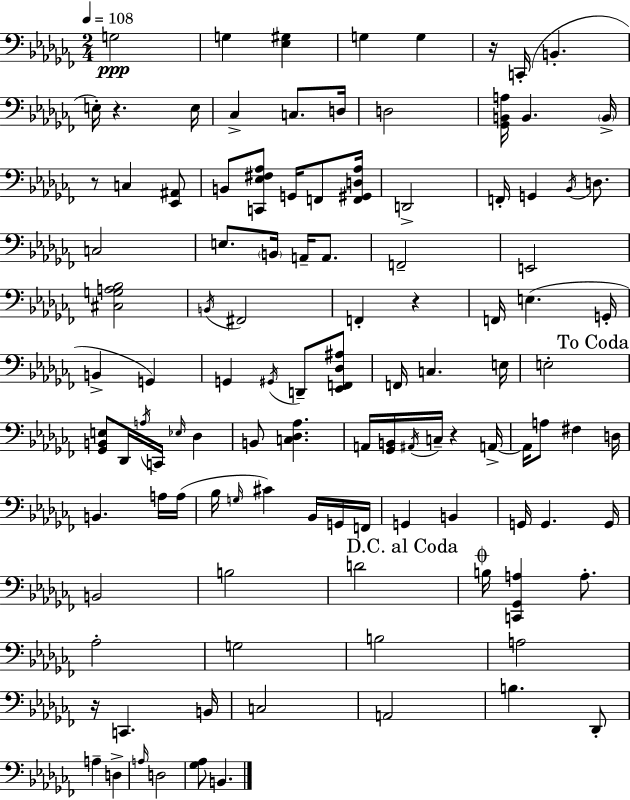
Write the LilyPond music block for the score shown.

{
  \clef bass
  \numericTimeSignature
  \time 2/4
  \key aes \minor
  \tempo 4 = 108
  g2\ppp | g4 <ees gis>4 | g4 g4 | r16 c,16-.( b,4.-. | \break e16-.) r4. e16 | ces4-> c8. d16 | d2 | <ges, b, a>16 b,4. \parenthesize b,16-> | \break r8 c4 <ees, ais,>8 | b,8 <c, ees fis aes>8 g,16 f,8 <f, gis, d aes>16 | d,2-> | f,16-. g,4 \acciaccatura { bes,16 } d8. | \break c2 | e8. \parenthesize b,16 a,16-- a,8. | f,2-- | e,2 | \break <cis g a bes>2 | \acciaccatura { b,16 } fis,2 | f,4-. r4 | f,16 e4.( g,16-. | \break b,4-> g,4) | g,4 \acciaccatura { gis,16 } d,8-- <ees, f, des ais>8 | f,16 c4. e16 | e2-. | \break \once \override Score.RehearsalMark.break-visibility = #begin-of-line-invisible \once \override Score.RehearsalMark.self-alignment-X = #RIGHT \mark "To Coda" <ges, b, e>8 des,16 \acciaccatura { a16 } c,16 \grace { ees16 } des4 | b,8 <c des aes>4. | a,16 <ges, b,>16 \acciaccatura { ais,16 } c16-- r4 a,16->~ | a,16 a8 fis4 d16 | \break b,4. a16 a16( | bes16 \grace { g16 } cis'4) bes,16 g,16 f,16 | g,4 b,4 | g,16 g,4. g,16 | \break b,2 | b2 | d'2 | \once \override Score.RehearsalMark.break-visibility = #begin-of-line-invisible \once \override Score.RehearsalMark.self-alignment-X = #RIGHT \mark "D.C. al Coda" <>^\markup { \musicglyph "scripts.coda" } b16 <c, ges, a>4 a8.-. | \break aes2-. | g2 | b2 | a2 | \break r16 c,4. b,16 | c2 | a,2 | b4. des,8-. | \break a4-- d4-> | \grace { a16 } d2 | <ges aes>8 b,4. | \bar "|."
}